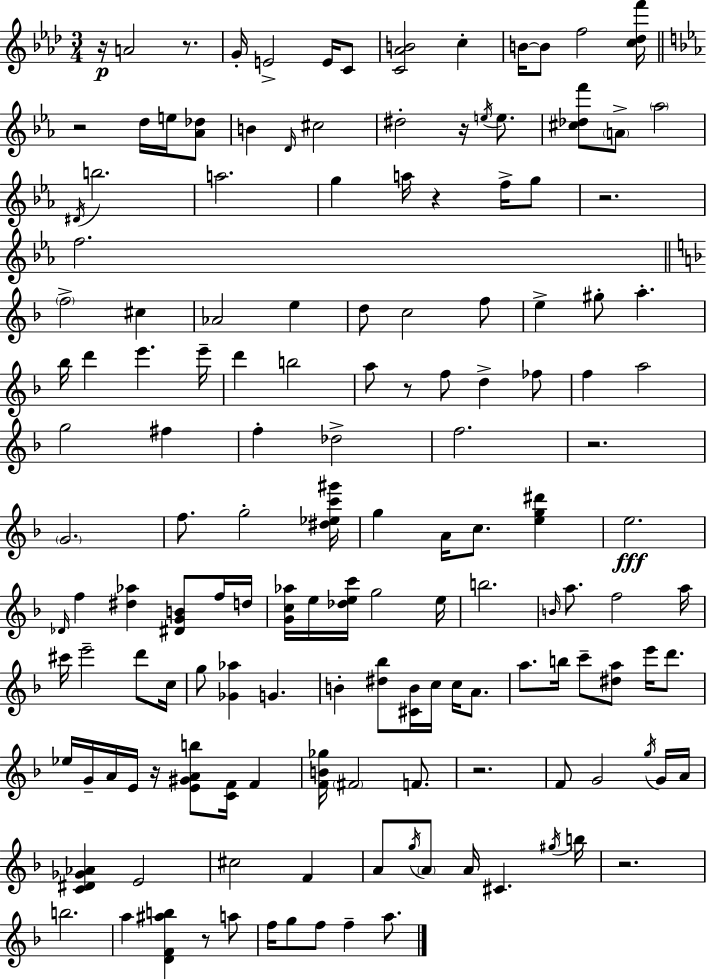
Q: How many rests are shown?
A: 12